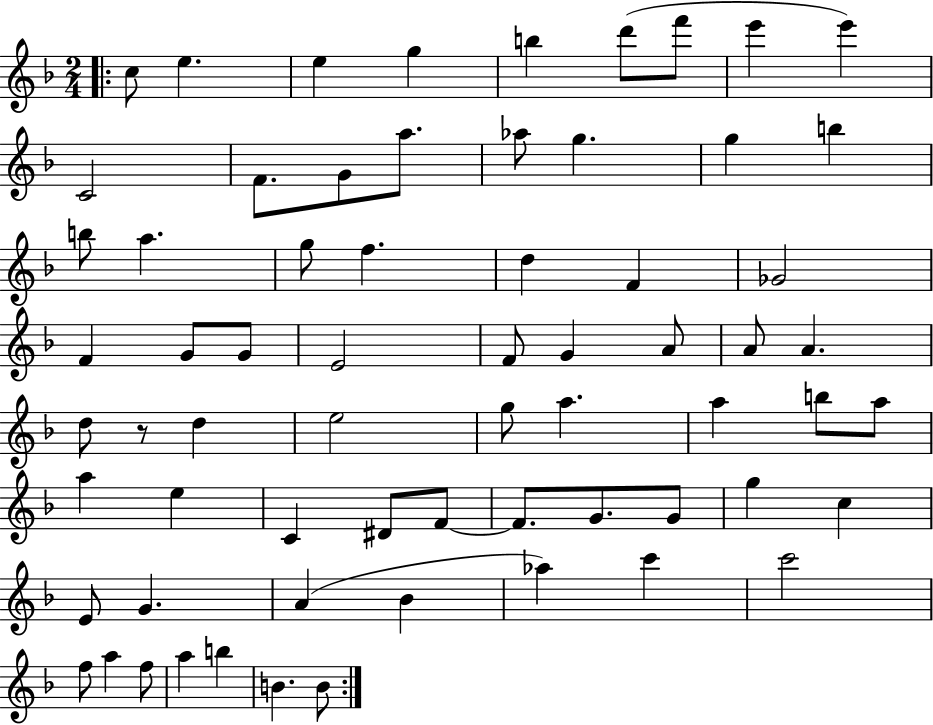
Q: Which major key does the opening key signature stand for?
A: F major